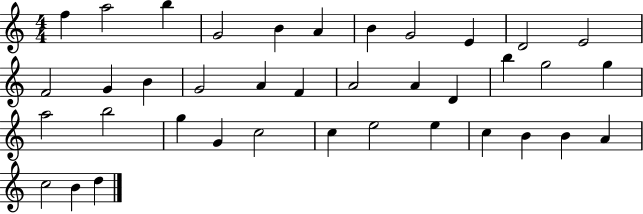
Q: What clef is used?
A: treble